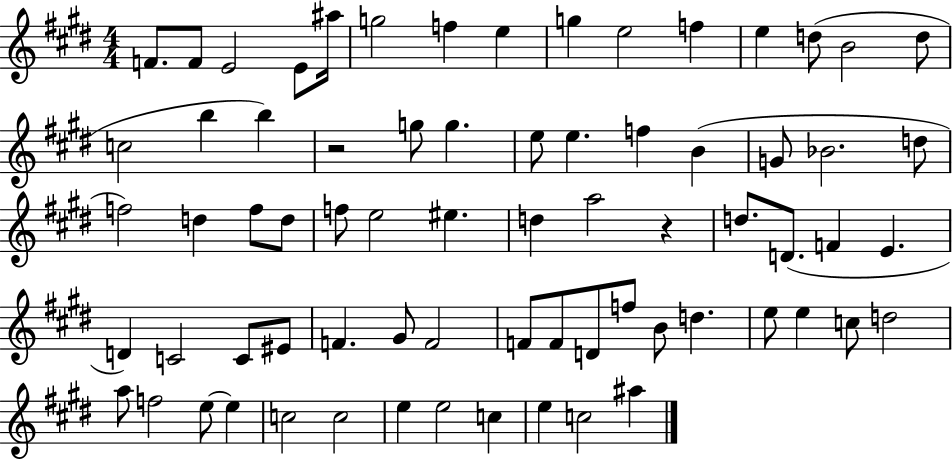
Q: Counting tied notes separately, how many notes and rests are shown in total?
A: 71